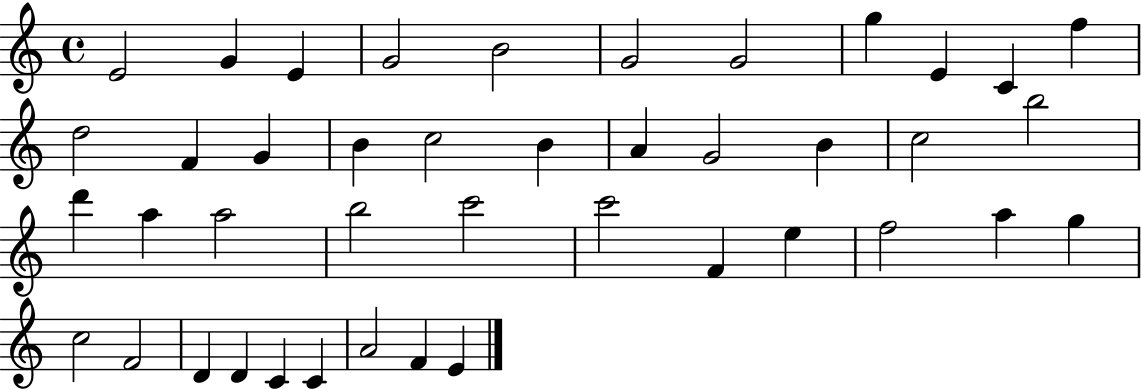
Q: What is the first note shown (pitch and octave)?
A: E4